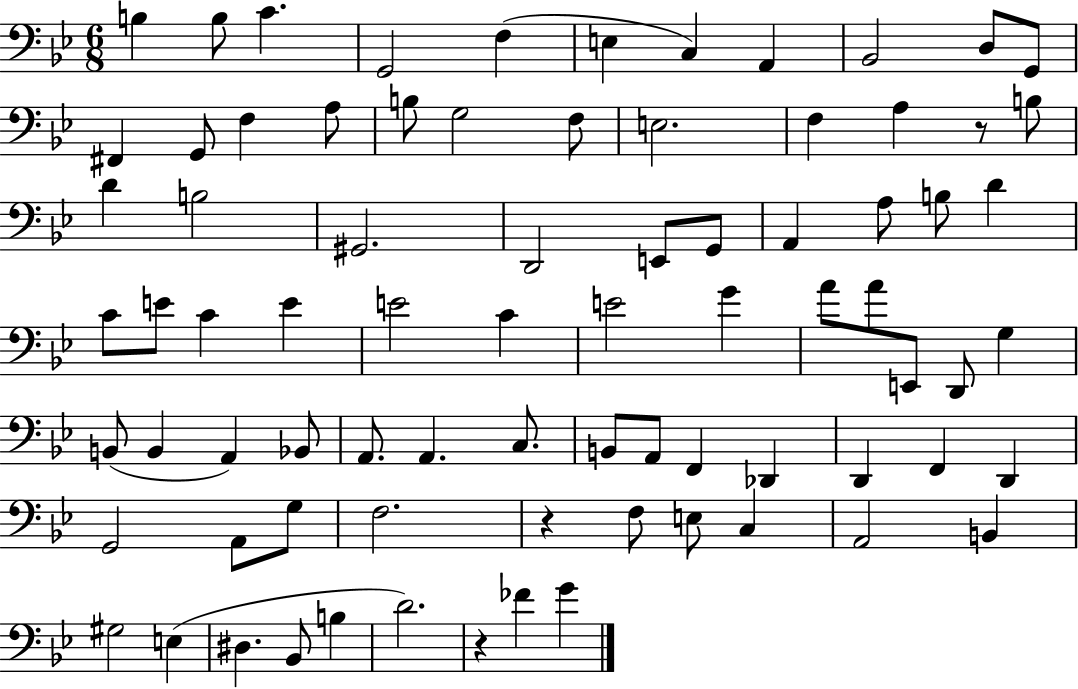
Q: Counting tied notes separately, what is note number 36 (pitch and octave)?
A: E4